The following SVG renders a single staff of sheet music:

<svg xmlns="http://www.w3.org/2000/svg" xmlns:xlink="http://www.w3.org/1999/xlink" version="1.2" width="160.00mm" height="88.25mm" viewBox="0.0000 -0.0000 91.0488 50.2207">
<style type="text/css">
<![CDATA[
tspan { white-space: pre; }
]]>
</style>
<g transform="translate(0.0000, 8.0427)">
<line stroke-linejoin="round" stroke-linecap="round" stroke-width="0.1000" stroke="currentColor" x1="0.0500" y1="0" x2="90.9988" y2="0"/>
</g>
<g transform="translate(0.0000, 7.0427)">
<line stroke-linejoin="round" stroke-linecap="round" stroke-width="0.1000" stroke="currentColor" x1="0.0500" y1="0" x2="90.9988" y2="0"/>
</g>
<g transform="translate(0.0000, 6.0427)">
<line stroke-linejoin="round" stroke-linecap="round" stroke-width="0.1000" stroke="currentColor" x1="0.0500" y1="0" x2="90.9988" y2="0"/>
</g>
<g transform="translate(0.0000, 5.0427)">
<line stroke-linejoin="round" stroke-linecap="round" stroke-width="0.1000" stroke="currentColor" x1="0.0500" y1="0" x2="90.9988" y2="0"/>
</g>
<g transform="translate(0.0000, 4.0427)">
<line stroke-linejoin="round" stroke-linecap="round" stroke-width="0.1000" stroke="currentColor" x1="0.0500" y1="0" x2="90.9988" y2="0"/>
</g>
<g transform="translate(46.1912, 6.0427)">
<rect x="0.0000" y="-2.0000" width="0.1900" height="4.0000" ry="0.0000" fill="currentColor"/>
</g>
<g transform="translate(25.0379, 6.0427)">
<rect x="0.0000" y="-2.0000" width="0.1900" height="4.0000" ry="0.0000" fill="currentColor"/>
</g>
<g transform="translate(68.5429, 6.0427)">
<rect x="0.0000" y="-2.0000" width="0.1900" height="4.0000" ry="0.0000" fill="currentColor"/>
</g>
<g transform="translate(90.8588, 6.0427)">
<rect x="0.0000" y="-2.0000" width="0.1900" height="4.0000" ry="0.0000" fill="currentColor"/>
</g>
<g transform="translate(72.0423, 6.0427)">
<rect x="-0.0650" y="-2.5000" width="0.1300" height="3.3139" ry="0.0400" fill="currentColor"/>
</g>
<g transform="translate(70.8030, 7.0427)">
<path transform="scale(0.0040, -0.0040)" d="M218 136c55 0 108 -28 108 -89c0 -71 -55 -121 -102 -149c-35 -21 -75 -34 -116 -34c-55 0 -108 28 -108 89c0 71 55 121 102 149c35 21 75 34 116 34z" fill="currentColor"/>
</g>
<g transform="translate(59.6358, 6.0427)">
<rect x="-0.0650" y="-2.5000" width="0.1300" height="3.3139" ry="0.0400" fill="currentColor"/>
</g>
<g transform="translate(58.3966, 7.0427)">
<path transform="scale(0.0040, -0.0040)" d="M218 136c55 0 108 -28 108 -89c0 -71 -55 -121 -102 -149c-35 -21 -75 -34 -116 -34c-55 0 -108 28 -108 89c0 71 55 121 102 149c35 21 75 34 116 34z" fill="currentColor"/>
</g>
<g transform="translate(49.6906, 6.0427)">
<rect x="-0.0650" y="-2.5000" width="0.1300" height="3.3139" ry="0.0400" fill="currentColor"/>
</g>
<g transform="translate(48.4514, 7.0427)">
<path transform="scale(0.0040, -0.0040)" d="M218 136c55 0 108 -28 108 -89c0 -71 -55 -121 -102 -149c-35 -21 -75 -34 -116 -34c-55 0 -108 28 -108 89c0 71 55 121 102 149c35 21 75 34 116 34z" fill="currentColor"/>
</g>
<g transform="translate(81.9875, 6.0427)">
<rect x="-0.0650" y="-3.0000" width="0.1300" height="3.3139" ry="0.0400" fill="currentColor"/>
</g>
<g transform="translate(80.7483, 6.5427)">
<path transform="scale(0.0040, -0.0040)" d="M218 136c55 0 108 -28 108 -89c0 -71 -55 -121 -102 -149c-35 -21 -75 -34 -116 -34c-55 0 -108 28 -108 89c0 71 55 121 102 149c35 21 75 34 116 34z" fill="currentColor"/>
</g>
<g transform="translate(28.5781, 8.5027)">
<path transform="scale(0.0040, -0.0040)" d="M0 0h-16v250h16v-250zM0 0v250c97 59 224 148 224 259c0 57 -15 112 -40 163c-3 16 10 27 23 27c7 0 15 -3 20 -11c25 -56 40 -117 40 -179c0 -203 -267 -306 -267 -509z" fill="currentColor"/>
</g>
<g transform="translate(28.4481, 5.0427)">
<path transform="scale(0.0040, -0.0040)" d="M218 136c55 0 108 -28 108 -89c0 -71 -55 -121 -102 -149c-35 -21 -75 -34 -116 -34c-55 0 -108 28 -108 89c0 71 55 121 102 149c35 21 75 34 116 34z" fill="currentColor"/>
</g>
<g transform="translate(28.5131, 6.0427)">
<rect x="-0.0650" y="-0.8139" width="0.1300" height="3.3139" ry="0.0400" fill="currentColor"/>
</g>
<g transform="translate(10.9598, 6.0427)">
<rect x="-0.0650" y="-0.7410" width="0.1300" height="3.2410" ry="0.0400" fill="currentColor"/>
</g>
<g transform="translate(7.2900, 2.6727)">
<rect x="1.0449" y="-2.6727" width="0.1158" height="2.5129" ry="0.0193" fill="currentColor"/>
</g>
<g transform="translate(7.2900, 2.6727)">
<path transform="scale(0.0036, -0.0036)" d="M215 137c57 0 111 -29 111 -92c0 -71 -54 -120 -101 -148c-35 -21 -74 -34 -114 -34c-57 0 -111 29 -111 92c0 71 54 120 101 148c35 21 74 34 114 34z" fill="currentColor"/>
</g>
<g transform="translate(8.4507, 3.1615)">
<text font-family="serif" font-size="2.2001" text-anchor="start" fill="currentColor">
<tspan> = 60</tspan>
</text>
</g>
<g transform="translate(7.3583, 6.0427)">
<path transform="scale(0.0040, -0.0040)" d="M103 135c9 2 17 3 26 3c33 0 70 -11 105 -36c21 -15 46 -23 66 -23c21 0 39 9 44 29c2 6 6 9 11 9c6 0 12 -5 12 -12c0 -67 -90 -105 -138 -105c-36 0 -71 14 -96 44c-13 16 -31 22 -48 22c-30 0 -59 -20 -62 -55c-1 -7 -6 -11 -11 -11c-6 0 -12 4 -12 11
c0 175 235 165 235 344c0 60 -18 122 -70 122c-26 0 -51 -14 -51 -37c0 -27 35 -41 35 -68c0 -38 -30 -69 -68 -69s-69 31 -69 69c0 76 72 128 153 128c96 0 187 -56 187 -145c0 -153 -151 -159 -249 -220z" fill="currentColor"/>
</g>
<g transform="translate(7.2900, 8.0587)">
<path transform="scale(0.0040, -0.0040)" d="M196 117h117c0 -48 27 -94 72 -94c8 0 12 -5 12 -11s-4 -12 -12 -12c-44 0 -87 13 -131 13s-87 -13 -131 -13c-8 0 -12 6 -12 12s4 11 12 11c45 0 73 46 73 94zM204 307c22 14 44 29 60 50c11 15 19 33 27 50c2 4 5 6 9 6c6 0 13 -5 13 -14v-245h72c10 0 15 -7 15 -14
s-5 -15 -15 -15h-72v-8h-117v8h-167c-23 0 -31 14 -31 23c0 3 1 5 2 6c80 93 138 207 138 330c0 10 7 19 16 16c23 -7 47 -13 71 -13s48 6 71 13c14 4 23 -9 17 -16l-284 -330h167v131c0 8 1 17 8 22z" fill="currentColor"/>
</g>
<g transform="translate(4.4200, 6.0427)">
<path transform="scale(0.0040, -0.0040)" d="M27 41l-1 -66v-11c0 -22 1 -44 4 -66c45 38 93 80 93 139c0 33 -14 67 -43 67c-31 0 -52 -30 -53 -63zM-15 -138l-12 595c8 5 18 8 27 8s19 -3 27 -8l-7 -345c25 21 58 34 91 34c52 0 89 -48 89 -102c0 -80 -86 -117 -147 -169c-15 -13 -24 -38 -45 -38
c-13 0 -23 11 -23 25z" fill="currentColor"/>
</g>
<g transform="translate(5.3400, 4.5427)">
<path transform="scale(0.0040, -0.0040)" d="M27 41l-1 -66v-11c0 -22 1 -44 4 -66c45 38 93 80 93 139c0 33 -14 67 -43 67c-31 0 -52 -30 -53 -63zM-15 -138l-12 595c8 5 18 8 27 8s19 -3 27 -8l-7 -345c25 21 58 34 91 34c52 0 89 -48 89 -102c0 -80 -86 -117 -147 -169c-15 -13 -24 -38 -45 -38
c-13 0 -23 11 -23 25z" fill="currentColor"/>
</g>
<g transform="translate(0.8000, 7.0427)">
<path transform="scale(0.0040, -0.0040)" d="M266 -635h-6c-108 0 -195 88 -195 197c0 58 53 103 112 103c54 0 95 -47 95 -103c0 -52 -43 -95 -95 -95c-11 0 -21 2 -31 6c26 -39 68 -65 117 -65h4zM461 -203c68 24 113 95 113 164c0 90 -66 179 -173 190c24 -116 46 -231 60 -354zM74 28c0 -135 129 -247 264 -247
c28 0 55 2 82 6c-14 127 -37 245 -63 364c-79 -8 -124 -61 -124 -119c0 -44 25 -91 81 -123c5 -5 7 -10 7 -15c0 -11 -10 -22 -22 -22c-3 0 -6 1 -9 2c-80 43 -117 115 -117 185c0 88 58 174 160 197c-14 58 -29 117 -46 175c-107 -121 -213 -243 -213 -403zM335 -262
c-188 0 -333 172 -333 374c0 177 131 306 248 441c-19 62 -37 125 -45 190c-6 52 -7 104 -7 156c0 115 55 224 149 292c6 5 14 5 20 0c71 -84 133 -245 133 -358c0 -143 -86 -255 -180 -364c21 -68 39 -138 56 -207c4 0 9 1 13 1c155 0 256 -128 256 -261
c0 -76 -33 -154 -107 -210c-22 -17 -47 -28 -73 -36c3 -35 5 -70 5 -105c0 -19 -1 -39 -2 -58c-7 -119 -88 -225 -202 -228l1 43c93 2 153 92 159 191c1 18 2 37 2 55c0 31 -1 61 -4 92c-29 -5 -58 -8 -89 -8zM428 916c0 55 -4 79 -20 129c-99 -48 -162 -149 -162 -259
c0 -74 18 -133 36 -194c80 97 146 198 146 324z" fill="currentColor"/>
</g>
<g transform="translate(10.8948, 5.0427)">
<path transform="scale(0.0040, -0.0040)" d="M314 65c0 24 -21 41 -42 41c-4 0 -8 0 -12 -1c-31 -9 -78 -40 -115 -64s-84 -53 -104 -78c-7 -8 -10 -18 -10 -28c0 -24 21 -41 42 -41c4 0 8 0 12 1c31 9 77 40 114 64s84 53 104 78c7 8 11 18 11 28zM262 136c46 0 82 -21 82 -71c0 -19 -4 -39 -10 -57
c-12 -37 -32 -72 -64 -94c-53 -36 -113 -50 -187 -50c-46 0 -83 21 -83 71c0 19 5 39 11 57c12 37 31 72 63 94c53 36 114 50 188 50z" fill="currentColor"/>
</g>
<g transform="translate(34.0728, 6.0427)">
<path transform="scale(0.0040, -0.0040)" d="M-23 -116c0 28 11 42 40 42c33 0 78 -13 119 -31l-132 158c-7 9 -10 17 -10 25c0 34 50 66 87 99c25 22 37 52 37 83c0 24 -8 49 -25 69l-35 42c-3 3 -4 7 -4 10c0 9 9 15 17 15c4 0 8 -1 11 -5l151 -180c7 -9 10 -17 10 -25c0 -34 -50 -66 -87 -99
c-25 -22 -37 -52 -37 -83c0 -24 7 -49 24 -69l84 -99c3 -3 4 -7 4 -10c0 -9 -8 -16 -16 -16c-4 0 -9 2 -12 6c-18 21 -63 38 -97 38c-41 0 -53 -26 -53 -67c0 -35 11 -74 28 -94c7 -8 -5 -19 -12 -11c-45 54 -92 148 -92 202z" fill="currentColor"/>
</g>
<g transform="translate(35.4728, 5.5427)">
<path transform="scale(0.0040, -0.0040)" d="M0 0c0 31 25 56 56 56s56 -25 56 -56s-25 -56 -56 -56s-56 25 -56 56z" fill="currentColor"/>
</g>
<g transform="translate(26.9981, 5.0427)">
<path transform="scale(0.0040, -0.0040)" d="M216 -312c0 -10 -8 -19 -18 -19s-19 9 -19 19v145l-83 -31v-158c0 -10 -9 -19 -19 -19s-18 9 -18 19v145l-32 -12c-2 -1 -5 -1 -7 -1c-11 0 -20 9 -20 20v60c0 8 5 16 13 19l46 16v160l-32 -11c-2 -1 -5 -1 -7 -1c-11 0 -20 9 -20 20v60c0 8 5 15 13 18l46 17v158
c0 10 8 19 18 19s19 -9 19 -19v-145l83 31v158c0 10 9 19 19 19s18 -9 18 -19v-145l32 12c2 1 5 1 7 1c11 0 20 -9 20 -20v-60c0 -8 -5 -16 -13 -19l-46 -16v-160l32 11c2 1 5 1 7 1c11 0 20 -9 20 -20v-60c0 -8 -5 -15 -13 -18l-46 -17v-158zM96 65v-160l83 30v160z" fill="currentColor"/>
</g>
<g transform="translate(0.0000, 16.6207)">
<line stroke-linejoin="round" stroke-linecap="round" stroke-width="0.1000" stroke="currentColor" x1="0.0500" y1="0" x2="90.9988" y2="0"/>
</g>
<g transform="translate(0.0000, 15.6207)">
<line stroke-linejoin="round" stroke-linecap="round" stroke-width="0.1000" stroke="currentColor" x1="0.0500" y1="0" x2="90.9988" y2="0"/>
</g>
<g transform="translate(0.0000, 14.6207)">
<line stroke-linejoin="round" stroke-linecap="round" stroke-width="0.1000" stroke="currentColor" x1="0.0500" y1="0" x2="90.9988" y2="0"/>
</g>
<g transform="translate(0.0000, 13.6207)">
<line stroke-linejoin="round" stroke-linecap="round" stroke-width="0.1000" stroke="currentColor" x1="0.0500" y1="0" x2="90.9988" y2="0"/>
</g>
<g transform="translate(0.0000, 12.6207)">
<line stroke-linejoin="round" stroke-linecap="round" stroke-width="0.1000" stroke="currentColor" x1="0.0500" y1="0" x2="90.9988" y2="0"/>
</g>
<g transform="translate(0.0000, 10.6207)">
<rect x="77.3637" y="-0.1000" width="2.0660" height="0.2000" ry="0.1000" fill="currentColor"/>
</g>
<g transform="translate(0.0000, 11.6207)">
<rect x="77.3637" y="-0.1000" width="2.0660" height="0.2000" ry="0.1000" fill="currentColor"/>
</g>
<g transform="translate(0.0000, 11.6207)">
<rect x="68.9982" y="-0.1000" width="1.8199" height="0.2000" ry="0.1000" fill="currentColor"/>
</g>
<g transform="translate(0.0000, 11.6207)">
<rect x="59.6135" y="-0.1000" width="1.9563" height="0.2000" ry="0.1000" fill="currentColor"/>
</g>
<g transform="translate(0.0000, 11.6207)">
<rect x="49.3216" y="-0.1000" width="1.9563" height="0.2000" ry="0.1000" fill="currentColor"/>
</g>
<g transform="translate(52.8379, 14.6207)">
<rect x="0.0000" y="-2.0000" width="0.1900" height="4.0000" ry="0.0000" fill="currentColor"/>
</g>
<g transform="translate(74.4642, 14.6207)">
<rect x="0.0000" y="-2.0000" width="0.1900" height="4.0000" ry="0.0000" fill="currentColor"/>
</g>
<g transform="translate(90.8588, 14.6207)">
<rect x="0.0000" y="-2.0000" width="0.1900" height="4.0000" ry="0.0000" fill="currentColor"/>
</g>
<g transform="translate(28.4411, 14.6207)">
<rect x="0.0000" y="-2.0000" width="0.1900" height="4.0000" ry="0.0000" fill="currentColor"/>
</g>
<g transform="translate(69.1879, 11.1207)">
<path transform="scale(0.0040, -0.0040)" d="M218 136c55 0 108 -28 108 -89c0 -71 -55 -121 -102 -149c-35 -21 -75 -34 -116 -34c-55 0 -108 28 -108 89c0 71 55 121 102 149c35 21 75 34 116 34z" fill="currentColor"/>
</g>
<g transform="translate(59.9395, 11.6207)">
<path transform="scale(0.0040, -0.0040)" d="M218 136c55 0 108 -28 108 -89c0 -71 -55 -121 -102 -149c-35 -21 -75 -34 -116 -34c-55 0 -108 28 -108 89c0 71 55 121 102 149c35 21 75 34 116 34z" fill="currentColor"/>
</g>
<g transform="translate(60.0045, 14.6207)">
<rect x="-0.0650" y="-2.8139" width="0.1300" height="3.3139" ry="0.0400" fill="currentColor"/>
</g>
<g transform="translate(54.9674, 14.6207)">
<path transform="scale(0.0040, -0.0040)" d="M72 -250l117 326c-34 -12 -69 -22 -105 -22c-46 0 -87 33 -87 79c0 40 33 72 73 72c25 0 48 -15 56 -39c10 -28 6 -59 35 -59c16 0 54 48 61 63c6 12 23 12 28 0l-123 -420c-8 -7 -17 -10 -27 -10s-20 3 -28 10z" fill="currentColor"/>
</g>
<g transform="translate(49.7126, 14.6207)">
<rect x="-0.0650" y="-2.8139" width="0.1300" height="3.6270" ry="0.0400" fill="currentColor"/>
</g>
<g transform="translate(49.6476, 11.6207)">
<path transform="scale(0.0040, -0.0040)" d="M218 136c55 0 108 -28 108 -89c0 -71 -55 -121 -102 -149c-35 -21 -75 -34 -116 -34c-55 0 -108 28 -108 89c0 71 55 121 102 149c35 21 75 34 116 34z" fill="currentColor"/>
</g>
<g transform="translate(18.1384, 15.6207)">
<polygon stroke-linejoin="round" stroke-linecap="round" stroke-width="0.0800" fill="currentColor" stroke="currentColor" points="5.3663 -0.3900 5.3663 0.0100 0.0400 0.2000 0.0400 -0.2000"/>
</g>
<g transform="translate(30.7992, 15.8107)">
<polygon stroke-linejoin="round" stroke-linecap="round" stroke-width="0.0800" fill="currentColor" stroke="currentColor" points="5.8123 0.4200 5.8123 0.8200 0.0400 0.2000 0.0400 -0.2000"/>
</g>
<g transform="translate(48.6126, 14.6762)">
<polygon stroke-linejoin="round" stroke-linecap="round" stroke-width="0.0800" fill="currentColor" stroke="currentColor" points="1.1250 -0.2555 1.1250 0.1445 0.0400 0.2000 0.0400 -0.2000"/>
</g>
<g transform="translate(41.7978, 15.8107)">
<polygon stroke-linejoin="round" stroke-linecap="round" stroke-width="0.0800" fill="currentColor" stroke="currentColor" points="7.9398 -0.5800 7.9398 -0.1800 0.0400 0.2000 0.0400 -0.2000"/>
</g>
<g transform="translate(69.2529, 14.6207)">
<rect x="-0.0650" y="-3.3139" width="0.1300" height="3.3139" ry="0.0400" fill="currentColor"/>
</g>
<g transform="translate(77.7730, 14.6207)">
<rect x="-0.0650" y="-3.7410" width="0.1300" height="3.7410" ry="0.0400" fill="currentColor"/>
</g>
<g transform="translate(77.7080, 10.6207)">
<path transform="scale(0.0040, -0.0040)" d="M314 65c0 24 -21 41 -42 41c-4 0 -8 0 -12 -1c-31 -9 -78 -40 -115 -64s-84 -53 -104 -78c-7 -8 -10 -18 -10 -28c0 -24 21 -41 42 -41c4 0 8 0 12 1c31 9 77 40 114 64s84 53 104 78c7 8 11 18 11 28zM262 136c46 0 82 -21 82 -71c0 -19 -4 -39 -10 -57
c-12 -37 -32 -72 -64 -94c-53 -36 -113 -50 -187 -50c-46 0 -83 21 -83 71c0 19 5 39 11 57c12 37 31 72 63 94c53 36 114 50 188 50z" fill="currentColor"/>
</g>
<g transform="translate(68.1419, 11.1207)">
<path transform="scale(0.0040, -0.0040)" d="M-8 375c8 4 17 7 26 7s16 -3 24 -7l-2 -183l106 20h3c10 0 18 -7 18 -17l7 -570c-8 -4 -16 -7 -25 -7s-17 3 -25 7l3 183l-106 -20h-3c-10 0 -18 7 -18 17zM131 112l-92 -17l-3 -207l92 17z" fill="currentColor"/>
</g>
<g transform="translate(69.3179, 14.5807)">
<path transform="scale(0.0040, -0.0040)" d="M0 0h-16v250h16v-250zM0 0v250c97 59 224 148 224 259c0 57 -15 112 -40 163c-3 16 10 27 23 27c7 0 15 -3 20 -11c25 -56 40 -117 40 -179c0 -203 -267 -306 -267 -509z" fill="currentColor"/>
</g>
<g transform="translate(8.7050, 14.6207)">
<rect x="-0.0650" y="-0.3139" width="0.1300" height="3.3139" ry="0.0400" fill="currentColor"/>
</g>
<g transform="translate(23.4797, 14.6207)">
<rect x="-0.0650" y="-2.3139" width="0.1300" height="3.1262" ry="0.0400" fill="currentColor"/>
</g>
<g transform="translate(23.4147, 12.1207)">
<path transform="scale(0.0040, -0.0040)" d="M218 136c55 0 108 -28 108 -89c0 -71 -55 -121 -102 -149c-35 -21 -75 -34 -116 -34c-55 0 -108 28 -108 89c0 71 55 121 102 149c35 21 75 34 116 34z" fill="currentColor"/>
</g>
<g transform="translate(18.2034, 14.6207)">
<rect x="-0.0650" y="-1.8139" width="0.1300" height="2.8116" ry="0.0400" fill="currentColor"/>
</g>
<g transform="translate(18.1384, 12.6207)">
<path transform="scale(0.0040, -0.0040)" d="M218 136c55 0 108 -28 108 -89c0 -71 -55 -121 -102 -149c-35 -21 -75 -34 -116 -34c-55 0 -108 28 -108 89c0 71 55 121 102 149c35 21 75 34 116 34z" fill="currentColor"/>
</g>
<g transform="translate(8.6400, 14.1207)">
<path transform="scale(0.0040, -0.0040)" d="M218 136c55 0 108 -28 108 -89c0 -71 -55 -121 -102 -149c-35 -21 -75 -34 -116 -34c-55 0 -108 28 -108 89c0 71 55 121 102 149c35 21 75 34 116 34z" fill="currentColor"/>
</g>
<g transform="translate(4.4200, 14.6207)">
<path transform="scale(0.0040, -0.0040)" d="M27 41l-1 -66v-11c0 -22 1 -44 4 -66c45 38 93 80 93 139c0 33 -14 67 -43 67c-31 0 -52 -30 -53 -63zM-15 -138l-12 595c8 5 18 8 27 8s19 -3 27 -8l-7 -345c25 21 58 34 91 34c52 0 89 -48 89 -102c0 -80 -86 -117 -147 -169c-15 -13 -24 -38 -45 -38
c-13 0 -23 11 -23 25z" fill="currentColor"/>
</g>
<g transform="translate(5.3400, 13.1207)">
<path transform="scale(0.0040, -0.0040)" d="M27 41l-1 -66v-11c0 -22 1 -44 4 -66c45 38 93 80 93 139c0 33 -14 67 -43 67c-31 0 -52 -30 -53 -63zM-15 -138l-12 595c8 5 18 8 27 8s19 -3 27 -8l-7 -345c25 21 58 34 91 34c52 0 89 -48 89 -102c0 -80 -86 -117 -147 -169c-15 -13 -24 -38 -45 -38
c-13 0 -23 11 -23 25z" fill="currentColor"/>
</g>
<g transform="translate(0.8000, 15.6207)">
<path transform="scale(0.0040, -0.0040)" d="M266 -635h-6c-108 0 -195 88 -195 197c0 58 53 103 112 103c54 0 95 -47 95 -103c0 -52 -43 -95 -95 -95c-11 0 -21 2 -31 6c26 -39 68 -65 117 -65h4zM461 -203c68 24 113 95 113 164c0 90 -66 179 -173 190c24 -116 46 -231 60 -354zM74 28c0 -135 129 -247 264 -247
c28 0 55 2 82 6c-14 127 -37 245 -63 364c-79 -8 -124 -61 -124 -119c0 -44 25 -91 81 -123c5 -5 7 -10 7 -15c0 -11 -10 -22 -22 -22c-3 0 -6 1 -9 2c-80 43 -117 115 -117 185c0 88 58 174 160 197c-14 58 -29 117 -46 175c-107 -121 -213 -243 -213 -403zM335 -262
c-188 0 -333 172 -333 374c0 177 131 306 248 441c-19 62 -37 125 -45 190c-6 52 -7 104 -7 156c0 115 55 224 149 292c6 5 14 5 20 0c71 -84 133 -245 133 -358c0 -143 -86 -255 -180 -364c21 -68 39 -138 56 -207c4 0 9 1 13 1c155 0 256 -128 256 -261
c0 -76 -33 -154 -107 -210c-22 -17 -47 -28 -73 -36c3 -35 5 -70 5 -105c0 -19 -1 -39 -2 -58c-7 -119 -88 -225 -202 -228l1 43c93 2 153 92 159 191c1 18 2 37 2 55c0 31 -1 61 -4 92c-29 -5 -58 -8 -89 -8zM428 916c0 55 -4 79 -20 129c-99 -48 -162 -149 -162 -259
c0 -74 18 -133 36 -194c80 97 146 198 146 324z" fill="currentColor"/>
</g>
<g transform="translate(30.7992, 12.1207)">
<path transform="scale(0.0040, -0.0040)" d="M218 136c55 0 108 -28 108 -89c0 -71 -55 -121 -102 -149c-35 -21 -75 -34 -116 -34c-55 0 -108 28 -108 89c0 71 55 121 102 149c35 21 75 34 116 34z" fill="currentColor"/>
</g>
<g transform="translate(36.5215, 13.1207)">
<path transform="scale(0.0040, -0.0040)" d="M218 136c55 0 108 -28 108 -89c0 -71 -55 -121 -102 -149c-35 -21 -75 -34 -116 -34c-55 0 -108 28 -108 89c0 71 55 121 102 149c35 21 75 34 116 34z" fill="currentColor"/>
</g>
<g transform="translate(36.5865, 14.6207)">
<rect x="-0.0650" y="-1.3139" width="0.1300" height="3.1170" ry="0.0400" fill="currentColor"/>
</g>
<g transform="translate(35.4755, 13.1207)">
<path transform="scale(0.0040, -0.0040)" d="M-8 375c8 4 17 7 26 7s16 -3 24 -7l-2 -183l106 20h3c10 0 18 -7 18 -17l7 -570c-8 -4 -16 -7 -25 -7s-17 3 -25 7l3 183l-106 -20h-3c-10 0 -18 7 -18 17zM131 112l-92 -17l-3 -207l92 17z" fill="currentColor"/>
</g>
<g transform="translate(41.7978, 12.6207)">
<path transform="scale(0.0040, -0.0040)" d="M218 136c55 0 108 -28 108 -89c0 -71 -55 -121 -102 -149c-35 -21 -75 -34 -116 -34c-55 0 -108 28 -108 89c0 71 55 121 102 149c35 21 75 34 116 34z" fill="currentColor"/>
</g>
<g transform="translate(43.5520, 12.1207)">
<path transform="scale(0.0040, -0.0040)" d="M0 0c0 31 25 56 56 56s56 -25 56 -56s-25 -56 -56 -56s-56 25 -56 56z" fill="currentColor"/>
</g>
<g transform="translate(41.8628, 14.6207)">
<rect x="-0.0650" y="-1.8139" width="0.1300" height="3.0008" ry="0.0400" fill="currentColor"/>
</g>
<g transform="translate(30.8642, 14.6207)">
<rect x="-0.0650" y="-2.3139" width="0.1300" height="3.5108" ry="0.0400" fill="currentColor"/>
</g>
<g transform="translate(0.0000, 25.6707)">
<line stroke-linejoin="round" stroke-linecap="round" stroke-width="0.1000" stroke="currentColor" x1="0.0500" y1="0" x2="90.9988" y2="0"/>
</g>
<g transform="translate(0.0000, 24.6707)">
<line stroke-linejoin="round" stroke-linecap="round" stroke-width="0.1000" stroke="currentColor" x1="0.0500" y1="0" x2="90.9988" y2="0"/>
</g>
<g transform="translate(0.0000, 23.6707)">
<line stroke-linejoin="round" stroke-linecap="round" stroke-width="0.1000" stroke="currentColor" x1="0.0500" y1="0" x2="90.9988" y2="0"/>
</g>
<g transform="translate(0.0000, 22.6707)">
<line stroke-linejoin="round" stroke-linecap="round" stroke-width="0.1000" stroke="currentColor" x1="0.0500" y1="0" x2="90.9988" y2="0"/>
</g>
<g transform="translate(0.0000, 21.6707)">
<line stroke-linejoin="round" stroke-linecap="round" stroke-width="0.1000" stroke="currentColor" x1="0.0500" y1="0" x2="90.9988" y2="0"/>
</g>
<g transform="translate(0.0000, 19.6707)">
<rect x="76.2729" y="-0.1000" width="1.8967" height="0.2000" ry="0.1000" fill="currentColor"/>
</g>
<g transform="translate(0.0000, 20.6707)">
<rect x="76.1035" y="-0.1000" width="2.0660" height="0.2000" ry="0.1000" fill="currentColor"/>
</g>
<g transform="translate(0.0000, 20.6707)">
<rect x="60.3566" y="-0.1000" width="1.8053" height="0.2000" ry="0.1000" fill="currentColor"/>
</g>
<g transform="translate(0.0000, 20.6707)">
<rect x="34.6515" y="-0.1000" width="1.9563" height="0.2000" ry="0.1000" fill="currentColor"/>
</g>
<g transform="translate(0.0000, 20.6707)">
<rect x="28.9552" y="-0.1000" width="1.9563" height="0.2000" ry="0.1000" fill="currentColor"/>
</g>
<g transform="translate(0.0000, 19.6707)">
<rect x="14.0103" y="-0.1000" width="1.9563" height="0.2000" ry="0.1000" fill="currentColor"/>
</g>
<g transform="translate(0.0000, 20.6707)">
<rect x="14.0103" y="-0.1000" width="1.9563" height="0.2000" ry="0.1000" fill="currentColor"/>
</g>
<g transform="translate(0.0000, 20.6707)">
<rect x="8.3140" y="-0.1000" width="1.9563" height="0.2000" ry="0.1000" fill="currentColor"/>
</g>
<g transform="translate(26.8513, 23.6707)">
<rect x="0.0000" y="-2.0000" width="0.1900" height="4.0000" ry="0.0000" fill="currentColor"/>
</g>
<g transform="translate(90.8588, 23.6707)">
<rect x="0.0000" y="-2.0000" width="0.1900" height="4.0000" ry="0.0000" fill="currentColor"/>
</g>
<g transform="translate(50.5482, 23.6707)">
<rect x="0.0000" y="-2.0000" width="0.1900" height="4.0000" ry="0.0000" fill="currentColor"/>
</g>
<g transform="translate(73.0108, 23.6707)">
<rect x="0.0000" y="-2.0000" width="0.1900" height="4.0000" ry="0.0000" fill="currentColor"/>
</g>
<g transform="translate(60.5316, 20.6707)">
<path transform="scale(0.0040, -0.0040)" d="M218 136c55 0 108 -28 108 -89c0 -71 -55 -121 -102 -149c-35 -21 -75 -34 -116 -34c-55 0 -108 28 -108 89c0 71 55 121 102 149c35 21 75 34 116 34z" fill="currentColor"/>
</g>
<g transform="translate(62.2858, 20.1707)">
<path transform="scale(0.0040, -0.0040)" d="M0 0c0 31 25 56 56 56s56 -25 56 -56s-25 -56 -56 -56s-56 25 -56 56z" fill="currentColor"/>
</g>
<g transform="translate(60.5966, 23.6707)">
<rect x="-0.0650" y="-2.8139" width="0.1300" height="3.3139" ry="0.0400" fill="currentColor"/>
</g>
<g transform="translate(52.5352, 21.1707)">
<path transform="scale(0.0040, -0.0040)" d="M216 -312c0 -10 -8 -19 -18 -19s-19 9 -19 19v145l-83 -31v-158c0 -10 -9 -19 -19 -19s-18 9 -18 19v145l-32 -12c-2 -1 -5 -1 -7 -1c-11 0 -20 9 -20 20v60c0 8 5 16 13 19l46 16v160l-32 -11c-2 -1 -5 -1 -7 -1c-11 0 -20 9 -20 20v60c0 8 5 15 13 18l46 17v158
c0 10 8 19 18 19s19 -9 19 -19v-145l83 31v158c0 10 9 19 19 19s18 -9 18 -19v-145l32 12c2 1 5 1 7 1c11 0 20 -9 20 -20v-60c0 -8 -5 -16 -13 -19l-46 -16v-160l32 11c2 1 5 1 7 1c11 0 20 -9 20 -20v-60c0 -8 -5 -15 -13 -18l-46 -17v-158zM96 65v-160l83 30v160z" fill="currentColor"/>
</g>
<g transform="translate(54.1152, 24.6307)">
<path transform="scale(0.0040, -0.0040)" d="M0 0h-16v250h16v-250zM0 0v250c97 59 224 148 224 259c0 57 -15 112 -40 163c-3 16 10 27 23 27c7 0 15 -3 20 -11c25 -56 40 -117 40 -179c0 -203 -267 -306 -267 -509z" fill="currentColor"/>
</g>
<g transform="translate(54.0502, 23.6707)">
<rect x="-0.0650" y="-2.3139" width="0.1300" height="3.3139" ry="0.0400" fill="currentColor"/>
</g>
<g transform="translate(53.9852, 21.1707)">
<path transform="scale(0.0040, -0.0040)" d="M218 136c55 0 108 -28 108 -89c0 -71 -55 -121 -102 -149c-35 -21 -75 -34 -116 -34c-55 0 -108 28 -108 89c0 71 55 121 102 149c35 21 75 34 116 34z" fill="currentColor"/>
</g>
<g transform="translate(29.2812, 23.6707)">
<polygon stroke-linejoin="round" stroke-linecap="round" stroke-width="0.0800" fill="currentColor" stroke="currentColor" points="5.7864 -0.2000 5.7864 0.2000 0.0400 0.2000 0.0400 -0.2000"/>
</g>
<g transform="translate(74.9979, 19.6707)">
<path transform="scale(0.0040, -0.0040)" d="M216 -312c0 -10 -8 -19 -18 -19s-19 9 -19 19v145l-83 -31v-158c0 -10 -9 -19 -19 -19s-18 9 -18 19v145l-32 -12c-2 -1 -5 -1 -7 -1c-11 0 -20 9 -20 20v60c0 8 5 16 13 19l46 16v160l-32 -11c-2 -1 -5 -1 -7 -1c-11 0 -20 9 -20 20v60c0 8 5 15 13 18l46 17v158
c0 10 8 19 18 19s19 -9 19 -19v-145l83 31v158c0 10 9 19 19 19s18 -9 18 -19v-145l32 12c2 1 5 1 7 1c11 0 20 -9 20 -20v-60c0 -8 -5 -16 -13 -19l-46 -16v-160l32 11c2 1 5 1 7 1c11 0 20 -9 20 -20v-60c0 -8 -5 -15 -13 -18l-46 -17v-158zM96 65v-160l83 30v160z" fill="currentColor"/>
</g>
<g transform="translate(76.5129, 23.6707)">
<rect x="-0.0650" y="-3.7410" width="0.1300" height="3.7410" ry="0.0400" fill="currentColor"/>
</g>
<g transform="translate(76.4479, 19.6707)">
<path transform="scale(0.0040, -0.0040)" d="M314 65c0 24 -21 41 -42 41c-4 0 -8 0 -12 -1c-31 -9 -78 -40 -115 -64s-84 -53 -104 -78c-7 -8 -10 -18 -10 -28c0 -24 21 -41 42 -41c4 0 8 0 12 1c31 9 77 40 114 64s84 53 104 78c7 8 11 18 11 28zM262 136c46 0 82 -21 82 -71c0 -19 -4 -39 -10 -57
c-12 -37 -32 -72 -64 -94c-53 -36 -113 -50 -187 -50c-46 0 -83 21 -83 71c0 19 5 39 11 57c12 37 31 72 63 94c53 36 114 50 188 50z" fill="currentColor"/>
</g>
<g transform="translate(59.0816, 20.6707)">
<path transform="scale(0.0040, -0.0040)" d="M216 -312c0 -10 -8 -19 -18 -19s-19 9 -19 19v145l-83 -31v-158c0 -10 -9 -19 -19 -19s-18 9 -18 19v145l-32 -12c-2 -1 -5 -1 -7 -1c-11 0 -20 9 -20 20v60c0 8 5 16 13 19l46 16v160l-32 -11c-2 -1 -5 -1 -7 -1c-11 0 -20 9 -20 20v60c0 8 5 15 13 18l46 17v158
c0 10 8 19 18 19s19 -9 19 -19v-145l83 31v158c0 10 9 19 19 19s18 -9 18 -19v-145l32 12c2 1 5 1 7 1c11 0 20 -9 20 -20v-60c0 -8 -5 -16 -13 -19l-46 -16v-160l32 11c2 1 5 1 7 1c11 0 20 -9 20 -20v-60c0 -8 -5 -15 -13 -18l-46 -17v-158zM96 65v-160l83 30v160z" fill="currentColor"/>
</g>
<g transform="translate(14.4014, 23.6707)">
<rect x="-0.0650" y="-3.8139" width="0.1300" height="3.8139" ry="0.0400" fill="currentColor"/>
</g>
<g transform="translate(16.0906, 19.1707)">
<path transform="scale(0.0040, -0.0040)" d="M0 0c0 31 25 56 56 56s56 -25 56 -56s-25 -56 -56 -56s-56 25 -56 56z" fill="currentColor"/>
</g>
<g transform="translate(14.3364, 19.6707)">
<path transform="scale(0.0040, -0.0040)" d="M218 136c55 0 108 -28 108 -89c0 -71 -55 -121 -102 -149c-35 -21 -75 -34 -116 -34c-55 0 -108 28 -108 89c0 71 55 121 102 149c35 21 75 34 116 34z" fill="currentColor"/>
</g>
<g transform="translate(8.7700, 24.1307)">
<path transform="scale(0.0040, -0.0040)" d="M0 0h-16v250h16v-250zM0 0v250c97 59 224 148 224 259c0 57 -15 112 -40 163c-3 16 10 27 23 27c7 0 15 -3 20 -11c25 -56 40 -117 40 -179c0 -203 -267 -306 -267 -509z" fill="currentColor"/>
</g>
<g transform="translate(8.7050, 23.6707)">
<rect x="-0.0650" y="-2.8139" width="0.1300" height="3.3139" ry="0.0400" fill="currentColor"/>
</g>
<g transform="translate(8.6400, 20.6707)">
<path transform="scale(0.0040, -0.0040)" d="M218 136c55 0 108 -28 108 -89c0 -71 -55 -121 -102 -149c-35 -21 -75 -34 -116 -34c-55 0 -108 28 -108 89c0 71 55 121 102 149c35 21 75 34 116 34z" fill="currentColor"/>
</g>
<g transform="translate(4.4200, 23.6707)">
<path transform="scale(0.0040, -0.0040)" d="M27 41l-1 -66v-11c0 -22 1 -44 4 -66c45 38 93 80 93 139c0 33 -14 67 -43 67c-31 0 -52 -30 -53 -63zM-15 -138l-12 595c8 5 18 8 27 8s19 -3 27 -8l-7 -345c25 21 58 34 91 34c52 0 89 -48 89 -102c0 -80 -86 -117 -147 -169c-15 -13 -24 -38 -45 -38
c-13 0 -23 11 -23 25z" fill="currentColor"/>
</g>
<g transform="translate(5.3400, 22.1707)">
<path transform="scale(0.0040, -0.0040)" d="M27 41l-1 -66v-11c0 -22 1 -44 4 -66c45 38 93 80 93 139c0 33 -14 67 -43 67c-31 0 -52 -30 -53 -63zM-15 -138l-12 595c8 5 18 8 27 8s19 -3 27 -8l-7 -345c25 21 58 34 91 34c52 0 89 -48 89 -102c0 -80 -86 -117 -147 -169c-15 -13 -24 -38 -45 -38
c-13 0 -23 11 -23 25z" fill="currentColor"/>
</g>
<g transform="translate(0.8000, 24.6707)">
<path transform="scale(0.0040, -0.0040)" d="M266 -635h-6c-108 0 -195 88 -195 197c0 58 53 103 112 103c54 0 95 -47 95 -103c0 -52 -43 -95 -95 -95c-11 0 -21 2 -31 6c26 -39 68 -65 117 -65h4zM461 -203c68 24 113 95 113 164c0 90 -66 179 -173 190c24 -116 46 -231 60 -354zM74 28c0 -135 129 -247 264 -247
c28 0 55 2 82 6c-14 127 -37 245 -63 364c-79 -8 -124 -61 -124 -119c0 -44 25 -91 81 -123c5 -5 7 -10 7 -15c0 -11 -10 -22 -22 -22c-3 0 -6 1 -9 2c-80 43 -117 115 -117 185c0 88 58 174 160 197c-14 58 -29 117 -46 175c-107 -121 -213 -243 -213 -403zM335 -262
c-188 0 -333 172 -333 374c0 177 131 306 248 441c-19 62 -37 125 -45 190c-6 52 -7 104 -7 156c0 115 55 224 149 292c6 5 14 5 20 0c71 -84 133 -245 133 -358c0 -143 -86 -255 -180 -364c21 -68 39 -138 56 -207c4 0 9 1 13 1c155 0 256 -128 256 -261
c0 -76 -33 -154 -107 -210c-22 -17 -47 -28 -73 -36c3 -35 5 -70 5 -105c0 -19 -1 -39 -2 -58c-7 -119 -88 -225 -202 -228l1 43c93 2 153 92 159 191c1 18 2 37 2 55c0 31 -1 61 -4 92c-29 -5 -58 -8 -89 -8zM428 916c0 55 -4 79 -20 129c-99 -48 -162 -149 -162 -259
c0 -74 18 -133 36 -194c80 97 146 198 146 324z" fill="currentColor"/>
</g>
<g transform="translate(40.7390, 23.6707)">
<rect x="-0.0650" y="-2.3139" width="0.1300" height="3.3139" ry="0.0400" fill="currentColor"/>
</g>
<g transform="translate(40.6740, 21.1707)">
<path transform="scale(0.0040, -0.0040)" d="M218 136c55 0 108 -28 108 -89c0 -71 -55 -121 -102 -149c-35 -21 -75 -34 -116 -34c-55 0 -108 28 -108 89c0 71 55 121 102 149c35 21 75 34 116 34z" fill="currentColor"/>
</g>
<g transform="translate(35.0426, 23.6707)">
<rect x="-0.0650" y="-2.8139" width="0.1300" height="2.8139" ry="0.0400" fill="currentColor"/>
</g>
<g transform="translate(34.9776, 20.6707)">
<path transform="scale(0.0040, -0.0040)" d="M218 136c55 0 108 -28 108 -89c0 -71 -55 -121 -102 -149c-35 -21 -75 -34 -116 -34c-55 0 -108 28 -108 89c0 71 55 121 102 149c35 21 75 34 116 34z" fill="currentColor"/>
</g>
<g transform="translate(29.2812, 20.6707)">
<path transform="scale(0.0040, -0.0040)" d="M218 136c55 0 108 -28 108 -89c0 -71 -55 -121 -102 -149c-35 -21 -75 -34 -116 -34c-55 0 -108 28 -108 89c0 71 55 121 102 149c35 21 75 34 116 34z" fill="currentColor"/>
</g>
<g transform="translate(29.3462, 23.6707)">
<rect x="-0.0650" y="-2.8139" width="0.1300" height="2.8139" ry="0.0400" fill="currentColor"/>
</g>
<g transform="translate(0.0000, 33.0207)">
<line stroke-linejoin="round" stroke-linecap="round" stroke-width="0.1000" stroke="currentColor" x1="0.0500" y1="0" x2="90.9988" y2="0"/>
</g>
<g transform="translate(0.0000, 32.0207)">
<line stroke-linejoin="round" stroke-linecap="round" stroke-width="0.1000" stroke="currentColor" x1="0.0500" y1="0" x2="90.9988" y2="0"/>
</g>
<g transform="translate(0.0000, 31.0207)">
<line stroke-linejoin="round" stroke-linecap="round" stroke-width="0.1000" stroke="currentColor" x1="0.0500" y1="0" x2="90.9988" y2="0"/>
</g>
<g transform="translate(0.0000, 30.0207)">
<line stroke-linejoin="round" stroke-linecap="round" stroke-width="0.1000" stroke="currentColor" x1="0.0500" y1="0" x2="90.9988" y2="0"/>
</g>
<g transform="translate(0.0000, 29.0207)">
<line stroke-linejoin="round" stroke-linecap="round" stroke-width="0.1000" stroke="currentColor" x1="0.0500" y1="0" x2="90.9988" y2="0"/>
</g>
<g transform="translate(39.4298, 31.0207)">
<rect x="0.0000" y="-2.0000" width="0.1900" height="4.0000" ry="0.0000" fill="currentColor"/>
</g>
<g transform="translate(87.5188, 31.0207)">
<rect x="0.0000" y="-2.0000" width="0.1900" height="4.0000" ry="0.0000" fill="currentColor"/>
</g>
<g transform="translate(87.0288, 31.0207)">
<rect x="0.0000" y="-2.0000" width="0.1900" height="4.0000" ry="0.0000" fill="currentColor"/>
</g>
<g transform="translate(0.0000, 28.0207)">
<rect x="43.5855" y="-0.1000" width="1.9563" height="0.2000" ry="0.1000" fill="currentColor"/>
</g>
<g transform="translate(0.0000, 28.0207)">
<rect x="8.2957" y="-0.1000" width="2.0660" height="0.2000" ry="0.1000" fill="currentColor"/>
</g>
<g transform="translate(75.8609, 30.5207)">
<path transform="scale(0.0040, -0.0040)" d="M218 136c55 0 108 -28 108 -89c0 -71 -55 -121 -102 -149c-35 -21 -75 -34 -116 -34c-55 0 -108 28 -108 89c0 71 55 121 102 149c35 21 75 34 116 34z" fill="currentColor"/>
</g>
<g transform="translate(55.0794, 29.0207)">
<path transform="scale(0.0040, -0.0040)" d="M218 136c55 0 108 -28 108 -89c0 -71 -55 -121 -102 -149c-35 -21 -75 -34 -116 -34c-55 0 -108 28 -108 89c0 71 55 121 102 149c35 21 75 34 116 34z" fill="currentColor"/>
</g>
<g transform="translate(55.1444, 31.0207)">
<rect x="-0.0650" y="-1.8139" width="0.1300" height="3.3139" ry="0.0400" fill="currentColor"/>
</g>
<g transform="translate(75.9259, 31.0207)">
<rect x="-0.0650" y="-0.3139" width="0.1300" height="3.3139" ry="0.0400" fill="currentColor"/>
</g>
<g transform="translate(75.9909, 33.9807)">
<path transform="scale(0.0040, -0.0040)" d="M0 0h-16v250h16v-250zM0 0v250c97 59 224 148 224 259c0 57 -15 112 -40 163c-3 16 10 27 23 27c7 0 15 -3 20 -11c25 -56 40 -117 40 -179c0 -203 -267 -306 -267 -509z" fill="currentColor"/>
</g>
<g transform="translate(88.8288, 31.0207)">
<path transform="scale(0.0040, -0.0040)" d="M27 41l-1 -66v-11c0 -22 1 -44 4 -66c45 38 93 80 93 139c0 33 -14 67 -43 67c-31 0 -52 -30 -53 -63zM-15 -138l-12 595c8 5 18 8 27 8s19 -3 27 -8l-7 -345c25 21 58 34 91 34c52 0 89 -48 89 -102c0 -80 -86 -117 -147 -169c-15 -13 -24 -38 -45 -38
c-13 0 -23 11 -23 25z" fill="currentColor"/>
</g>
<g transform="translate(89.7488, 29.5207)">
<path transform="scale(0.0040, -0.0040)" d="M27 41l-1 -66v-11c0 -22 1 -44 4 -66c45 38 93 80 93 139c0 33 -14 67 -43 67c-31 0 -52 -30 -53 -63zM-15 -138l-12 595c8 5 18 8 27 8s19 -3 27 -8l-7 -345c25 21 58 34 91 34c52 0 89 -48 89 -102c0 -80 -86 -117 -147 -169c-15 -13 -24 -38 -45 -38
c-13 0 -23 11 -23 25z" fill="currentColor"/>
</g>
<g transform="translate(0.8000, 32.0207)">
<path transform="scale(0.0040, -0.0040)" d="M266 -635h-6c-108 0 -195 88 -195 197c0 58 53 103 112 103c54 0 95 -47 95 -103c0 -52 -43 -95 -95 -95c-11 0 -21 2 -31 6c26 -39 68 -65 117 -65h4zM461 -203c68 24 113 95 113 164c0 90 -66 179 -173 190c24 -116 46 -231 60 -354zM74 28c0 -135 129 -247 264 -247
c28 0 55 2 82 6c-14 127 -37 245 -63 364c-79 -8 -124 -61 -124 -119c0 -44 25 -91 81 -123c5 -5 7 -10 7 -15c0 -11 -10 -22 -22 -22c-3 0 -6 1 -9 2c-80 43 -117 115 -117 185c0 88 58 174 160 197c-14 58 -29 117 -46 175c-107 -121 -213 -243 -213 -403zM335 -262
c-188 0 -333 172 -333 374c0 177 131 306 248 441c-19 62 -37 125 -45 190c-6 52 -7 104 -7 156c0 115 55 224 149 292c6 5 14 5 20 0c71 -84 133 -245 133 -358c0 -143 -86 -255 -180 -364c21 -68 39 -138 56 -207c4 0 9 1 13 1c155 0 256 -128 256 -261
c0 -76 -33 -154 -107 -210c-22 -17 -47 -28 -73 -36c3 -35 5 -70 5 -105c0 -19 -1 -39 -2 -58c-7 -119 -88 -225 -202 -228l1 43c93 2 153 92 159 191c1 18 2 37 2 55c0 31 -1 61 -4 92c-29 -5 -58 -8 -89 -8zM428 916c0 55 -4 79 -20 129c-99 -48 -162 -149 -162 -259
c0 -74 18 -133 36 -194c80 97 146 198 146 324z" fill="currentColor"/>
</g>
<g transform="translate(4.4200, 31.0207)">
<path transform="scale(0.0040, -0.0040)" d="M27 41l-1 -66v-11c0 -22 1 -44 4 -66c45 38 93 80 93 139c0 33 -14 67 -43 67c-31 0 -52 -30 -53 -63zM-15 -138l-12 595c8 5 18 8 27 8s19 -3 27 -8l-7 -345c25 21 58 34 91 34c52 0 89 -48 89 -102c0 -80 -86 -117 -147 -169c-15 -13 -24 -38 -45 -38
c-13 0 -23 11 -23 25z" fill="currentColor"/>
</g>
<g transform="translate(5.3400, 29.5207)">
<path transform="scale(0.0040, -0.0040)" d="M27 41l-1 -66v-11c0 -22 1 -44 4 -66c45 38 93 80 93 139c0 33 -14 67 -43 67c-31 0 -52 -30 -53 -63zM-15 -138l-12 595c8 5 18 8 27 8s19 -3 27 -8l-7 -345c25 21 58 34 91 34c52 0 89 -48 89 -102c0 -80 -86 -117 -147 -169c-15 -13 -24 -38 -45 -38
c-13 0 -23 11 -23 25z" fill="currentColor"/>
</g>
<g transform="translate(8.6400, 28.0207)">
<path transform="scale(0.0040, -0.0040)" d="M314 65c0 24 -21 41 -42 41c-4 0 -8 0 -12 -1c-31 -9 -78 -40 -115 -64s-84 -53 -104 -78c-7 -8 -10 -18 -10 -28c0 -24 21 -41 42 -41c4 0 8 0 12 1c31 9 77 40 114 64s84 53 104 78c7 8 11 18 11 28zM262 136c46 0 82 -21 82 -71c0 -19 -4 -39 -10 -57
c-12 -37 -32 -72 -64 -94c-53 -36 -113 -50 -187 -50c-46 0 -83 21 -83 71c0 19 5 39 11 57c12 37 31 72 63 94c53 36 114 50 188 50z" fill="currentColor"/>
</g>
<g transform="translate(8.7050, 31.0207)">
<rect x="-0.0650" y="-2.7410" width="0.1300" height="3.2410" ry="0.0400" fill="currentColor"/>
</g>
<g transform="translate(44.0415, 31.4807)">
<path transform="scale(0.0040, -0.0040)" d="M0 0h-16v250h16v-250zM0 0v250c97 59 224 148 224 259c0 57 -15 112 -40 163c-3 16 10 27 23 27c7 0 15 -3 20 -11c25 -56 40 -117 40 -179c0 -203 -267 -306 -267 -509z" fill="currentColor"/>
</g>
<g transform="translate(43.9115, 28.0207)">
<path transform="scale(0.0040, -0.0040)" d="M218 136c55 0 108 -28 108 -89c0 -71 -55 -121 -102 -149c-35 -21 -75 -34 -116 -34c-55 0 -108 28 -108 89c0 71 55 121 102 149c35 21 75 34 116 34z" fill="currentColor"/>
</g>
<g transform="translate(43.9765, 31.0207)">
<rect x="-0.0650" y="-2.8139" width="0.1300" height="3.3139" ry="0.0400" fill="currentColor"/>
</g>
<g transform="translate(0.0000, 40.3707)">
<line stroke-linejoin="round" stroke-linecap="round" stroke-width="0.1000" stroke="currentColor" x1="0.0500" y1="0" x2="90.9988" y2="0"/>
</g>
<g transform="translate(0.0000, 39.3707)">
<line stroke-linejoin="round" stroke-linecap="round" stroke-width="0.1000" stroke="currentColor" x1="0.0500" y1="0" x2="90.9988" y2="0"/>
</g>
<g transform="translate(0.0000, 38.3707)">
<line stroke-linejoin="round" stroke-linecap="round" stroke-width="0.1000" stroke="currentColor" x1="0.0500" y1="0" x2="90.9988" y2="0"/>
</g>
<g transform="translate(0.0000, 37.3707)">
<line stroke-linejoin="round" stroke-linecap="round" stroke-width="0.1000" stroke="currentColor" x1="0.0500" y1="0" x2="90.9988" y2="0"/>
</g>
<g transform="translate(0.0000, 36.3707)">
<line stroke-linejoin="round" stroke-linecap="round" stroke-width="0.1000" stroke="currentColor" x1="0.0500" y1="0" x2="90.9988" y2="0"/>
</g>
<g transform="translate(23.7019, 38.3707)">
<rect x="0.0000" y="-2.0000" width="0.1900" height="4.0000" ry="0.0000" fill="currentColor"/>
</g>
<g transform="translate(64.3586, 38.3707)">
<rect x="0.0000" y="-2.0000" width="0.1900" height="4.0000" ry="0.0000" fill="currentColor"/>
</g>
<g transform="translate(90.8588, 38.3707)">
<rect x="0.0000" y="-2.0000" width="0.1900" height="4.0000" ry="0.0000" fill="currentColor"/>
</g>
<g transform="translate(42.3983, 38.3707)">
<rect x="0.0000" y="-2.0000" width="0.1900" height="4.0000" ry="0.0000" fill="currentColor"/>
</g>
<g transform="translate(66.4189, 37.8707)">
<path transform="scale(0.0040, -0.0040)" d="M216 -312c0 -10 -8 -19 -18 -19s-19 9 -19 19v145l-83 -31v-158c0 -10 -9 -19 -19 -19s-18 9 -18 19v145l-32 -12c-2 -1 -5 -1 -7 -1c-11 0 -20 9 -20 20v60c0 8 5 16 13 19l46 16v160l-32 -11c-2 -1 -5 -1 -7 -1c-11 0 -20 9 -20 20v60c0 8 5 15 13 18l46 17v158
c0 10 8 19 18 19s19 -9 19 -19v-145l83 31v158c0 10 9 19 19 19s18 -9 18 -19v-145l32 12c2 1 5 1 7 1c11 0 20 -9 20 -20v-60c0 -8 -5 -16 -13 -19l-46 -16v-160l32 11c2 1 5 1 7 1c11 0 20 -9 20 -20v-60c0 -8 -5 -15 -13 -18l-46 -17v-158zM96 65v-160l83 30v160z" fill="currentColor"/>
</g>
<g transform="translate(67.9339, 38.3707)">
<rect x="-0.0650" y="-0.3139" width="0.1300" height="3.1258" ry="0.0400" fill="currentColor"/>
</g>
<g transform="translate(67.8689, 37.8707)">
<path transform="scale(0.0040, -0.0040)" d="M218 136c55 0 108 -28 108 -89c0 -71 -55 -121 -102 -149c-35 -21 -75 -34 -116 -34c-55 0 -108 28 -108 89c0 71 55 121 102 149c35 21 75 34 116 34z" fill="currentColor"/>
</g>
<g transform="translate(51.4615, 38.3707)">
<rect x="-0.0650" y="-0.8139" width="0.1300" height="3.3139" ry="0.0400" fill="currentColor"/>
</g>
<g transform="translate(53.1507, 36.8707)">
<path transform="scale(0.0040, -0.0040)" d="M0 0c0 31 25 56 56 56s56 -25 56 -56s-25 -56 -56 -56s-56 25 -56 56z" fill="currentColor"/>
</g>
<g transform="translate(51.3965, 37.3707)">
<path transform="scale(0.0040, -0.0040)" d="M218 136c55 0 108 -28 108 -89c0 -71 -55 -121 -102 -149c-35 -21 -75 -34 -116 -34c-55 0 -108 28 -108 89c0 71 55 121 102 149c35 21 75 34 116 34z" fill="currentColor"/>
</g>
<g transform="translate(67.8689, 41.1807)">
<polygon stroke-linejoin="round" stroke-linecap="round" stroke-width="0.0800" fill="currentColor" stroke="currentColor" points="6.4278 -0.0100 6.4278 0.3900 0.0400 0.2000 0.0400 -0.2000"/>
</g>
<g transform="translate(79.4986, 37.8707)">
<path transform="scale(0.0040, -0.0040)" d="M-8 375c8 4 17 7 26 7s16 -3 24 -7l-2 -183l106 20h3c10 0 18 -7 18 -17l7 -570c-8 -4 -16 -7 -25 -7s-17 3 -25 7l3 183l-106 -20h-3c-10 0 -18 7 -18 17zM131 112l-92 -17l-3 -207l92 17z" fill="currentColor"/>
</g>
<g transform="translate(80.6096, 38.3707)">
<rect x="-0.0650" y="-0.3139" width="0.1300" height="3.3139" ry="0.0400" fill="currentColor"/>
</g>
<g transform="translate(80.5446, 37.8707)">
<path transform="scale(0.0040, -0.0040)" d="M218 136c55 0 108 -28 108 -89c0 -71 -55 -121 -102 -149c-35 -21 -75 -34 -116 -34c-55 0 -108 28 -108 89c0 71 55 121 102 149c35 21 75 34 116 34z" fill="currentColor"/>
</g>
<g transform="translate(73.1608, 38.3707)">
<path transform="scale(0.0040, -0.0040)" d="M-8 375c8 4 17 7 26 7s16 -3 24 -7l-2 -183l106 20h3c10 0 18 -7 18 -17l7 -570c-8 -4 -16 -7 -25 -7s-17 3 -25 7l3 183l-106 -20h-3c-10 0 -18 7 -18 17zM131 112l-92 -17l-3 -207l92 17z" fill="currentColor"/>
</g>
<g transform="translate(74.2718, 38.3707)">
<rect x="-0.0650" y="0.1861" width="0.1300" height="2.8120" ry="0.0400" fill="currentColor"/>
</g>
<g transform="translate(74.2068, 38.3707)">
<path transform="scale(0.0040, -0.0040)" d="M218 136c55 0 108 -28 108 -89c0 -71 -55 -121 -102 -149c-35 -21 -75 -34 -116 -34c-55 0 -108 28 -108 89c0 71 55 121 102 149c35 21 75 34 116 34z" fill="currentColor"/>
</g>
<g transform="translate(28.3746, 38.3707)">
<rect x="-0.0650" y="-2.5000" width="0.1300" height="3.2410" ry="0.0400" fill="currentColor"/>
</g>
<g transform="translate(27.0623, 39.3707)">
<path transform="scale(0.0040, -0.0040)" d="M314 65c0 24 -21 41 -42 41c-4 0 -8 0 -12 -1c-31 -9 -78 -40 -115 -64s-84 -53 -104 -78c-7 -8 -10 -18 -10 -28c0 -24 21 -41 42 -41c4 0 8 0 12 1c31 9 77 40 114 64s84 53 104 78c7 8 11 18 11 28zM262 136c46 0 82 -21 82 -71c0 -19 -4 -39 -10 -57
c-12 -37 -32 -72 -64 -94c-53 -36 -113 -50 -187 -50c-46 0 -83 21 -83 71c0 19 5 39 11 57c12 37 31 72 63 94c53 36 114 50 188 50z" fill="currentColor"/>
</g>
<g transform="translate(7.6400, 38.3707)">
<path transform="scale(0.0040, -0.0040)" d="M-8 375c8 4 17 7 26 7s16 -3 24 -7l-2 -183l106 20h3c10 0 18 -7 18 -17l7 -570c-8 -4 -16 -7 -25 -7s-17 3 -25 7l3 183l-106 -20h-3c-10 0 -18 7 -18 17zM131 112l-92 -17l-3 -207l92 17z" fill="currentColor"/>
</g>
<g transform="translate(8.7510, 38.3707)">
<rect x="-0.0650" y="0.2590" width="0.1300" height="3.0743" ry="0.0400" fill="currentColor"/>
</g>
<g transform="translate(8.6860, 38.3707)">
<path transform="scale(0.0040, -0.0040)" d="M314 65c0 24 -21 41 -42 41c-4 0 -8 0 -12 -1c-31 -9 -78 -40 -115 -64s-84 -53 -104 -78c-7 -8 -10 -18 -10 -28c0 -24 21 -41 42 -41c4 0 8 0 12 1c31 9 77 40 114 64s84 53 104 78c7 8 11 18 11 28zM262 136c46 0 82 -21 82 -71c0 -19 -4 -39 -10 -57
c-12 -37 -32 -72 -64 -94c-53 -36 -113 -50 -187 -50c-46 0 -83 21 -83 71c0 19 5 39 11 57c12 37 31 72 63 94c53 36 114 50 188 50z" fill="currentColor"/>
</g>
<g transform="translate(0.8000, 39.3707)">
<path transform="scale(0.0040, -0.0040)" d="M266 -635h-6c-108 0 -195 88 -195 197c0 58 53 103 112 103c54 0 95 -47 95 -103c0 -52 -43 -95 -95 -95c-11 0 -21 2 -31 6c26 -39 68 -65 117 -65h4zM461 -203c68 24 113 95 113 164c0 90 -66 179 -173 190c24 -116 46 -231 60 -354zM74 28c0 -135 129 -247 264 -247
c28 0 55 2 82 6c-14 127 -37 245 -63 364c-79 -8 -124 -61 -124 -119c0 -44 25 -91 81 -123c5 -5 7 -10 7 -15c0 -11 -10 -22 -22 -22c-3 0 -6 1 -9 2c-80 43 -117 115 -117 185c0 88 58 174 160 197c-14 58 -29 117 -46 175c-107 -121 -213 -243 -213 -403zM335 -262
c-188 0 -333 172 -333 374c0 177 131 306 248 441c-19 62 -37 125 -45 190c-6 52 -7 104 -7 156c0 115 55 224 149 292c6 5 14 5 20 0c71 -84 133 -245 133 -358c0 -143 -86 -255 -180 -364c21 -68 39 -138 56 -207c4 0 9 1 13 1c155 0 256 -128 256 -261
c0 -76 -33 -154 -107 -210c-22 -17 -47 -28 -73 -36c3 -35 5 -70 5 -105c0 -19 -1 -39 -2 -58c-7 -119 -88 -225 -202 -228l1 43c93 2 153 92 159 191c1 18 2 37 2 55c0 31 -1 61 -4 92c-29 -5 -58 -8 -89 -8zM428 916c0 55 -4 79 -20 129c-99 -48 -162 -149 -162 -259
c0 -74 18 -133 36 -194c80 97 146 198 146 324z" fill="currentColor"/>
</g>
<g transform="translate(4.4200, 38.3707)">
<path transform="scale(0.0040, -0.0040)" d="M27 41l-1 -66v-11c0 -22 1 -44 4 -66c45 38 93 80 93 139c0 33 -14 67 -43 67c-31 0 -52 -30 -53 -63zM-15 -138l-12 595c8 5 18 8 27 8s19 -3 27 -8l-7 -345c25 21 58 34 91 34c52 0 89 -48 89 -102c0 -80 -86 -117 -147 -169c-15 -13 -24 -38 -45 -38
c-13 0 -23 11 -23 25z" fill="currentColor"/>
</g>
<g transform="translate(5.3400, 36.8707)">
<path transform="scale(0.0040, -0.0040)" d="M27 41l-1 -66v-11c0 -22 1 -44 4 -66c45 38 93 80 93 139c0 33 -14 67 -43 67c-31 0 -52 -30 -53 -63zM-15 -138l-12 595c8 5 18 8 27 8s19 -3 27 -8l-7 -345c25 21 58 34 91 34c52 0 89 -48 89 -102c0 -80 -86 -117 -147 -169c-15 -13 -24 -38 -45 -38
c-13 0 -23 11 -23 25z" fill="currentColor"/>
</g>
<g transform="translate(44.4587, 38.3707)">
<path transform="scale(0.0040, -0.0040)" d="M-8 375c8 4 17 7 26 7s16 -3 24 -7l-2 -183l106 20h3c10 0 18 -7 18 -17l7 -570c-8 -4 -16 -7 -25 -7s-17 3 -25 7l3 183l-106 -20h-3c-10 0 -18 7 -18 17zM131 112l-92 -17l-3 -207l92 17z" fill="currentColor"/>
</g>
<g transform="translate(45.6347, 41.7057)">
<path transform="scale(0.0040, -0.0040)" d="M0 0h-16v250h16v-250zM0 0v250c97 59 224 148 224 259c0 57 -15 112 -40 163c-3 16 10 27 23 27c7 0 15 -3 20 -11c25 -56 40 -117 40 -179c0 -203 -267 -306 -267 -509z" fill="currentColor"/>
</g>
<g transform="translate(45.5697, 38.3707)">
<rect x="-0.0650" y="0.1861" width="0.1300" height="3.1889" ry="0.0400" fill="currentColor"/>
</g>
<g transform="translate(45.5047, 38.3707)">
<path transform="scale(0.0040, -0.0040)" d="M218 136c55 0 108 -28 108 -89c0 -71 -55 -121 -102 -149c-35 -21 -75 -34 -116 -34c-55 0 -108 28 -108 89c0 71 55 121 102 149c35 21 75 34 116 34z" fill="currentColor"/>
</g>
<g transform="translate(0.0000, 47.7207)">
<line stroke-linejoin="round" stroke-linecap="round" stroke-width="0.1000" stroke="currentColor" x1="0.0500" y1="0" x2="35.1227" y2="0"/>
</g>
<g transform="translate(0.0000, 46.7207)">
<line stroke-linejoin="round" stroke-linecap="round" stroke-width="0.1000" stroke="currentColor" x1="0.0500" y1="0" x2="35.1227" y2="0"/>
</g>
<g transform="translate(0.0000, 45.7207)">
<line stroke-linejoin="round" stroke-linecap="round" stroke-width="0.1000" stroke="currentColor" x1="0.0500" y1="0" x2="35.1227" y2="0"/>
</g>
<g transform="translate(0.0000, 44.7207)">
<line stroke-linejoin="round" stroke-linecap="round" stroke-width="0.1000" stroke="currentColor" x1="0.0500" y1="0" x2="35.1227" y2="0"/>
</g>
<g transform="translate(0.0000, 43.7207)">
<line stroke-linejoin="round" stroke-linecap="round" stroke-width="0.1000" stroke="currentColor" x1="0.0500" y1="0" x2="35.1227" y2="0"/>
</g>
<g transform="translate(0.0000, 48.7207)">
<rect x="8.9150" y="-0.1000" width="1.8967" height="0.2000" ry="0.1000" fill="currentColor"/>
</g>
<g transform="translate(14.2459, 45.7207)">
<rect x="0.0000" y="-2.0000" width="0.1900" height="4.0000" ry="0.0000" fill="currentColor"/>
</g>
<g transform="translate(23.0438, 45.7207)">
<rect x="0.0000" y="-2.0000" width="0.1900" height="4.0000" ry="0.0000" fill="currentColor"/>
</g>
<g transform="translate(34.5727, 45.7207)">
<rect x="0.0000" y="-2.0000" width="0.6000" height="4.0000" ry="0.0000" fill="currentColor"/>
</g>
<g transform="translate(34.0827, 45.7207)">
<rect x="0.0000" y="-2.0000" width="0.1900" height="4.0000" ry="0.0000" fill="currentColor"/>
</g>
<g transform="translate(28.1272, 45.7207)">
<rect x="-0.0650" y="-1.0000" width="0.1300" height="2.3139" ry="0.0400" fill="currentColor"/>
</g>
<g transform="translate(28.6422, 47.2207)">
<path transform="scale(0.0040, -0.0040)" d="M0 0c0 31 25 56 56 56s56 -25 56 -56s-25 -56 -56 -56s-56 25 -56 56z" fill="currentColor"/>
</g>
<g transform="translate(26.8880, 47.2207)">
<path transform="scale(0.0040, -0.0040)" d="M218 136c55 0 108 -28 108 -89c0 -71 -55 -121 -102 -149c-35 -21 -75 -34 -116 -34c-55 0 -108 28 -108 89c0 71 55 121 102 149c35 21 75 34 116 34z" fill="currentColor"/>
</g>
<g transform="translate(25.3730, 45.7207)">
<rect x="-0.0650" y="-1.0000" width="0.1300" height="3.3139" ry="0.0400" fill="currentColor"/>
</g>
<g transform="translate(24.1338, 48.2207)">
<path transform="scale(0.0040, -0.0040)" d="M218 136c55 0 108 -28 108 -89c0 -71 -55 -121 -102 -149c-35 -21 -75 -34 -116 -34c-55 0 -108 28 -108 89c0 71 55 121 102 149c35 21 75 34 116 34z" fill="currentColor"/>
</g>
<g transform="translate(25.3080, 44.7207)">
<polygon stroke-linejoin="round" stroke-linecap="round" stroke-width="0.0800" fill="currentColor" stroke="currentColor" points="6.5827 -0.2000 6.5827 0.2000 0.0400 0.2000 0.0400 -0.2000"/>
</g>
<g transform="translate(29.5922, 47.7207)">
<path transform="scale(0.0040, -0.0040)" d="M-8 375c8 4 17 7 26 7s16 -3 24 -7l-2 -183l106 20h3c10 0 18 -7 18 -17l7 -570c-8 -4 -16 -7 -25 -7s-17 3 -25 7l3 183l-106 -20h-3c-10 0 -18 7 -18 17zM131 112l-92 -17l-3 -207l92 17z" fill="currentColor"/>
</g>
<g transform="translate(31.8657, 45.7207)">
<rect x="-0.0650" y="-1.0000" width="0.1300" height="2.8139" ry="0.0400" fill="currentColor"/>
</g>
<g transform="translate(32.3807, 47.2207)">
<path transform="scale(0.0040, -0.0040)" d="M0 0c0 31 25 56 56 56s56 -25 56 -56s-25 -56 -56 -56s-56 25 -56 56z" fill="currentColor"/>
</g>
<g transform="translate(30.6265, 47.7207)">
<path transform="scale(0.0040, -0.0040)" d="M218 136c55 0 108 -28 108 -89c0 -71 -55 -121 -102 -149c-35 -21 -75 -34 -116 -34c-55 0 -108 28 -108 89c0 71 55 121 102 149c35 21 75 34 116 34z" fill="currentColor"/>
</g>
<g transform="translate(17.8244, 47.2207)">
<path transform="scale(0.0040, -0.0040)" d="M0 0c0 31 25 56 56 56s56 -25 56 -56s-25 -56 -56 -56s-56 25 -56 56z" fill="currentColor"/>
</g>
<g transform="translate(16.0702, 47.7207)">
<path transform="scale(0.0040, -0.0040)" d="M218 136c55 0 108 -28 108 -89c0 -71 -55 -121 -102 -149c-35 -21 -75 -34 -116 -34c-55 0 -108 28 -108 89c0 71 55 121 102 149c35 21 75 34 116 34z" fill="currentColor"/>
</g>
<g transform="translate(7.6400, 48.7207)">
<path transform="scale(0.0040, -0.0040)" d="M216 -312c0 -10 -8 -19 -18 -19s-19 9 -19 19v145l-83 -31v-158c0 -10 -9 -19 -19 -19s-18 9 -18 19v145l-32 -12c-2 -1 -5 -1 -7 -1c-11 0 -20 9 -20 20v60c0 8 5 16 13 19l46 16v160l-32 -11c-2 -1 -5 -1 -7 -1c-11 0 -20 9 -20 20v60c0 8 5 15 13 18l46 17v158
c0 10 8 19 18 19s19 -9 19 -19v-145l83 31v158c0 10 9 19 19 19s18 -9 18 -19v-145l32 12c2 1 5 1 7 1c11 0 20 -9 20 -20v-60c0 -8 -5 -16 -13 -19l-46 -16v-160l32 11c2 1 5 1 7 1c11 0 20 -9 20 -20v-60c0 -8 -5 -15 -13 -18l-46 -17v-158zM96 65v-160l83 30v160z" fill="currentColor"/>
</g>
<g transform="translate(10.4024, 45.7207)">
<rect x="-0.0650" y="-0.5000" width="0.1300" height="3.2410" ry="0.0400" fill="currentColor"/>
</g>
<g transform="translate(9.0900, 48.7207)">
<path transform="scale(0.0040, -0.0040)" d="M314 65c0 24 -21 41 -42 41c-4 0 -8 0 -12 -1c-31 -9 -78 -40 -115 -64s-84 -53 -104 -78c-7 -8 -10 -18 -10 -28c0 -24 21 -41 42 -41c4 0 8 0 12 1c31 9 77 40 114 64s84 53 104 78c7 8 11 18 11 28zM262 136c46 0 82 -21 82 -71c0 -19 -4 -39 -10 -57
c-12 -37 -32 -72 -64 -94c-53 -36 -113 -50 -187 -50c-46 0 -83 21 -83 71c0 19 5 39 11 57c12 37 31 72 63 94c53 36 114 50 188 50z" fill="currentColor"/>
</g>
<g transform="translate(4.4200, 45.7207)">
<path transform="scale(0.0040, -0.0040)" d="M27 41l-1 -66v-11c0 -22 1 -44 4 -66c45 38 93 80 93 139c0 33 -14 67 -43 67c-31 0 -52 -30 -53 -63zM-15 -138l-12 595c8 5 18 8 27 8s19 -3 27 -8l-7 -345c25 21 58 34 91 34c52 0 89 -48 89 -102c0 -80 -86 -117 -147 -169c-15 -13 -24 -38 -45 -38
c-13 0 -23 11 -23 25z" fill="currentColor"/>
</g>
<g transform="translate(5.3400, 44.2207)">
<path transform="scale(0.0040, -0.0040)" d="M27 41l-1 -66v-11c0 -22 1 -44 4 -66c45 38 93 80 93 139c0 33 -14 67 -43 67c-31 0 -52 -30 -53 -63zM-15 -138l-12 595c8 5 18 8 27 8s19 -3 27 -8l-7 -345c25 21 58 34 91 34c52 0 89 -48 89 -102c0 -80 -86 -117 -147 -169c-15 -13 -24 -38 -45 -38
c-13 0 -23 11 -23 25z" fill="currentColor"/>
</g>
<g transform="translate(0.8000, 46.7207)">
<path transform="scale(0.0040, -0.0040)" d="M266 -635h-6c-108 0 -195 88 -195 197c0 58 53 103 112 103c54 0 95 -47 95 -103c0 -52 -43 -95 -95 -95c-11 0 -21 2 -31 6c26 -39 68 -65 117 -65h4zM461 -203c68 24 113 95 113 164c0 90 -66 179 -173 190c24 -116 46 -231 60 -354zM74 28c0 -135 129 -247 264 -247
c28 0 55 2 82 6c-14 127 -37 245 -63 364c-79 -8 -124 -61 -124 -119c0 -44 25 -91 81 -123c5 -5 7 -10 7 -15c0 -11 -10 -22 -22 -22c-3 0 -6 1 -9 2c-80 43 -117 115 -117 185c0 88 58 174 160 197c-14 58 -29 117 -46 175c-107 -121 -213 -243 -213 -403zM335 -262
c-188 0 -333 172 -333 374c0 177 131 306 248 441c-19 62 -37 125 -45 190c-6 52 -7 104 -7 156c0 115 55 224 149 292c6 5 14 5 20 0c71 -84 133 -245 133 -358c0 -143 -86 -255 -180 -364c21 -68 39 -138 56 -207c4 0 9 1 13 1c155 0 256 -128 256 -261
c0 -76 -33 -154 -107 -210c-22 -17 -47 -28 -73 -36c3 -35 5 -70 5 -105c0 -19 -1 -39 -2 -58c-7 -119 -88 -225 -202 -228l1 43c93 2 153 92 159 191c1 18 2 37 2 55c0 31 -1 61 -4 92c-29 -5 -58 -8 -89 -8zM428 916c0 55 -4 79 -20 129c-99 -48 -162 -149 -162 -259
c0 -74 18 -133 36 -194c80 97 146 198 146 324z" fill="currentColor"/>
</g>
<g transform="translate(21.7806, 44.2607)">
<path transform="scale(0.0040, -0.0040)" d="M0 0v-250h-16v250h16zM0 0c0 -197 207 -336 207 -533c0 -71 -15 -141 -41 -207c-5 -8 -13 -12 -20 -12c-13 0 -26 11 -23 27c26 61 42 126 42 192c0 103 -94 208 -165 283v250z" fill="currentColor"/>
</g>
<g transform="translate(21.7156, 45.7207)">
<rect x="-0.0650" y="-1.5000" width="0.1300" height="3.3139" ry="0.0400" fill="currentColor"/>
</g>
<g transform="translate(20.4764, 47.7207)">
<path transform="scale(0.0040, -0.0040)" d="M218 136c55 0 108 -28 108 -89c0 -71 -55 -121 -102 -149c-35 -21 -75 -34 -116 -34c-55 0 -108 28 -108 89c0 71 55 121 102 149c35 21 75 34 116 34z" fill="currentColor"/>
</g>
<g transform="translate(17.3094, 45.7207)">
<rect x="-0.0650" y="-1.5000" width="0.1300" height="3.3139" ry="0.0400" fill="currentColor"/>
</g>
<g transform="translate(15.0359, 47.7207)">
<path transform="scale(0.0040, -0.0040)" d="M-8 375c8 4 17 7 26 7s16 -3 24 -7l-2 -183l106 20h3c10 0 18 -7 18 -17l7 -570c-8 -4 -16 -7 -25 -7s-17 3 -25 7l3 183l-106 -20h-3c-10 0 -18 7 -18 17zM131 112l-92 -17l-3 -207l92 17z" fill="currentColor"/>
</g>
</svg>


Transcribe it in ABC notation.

X:1
T:
M:2/4
L:1/8
Q:1/4=60
K:Bb
d4 | ^d z3 | G2 G2 | G2 A2 |
c2 f g | g =e f3/2 a/2 | z a2 =b | c'4 |
a c'3 | a a g2 | ^g ^a3 | ^c'4 |
a4 | a f2 c ||
K:Bb
=B4 | G4 | =B d3 | ^c =B =c2 |
^C4 | =E3 =E | D F3/2 =E3/2 |]